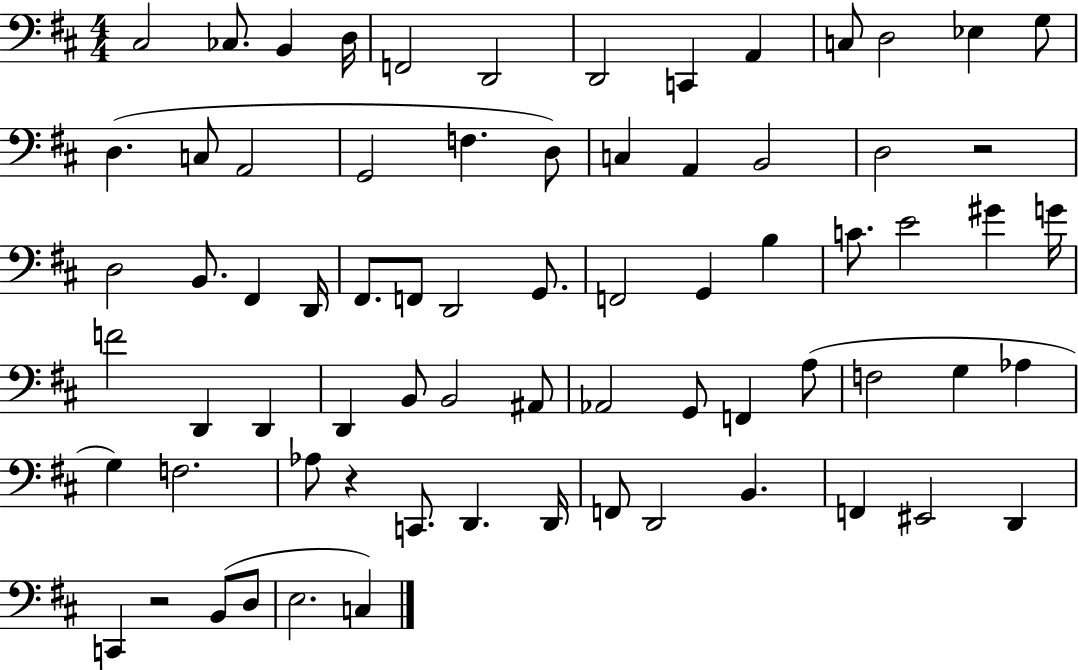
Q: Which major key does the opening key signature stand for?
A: D major